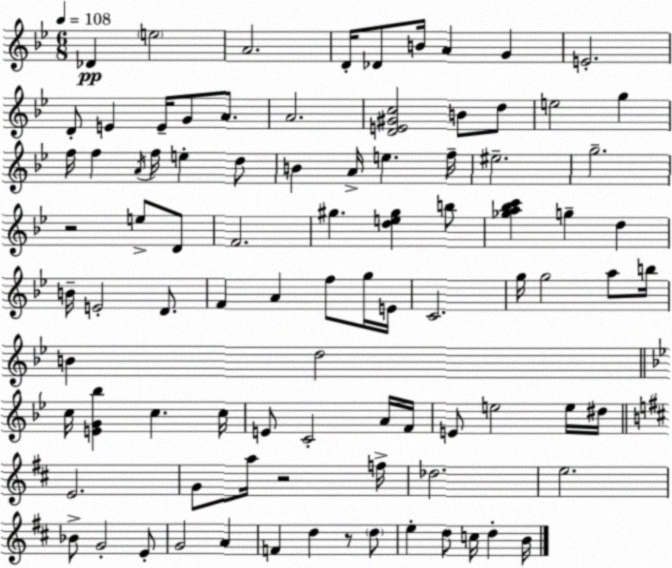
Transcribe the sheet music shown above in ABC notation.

X:1
T:
M:6/8
L:1/8
Q:1/4=108
K:Gm
!pp!_D2 =e4 | A6 | .D/2 _D =B/2 A2 G2 | .=E6 |
.D =E2 !tenuto!=E/2 G A3/2 | A6 | [D=E^Gc]4 =B d | =e4 g2 |
f/2 f2 {/A/2} f/2 .=e2 d | =B2 !accent!A/2 =e3 !tenuto!f/2 | !tenuto!^e6 | !tenuto!g6 |
z4 !accent!=e D | F6 | ^g3 [d=e^g]2 =b | [_gabc']2 !tenuto!=g2 d2 |
!tenuto!=B/2 .=E4 D3/2 | F2 A2 f g/2 =E/2 | C6 | g/2 g4 a =b/2 |
=B2 d4 ||
K:Gm
c/2 [=EGb]2 c3 c/2 | =E .C4 A/2 F/2 | =E =e4 =e/2 ^d/2 ||
K:D
E6 | G a/2 z4 !accent!=f/2 | _d6 | e6 |
!accent!_B .G4 .E | G4 A2 | =F2 d2 z d | .e2 d =c/2 .d2 B/2 |]